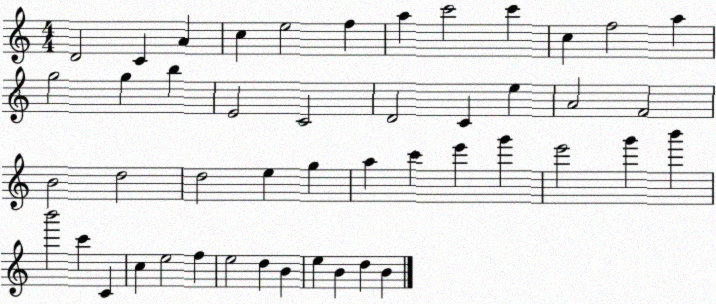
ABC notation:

X:1
T:
M:4/4
L:1/8
K:C
D4 C2 A2 | c2 e4 f2 | a2 c'4 c'2 | c2 f4 a2 |
g4 g2 b2 | E4 C4 | D4 C2 e2 | A4 F4 |
B4 d4 | d4 e2 g2 | a2 c'2 e'2 g'2 | e'4 g'2 b'2 |
b'4 c'2 C2 | c2 e4 f2 | e4 d2 B2 | e2 B2 d2 B2 |]